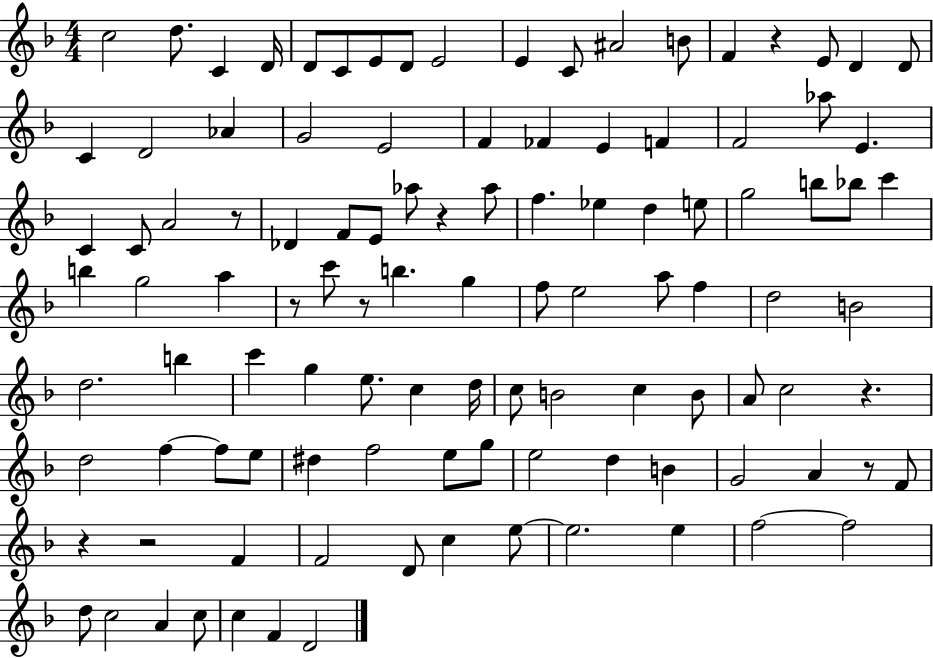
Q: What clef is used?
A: treble